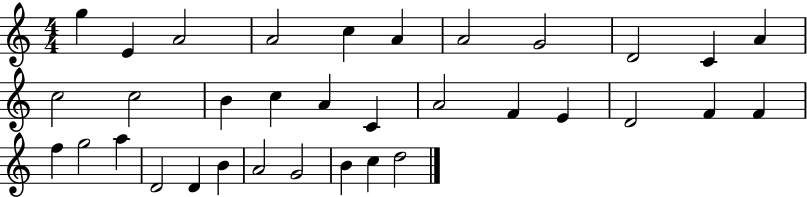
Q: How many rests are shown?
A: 0